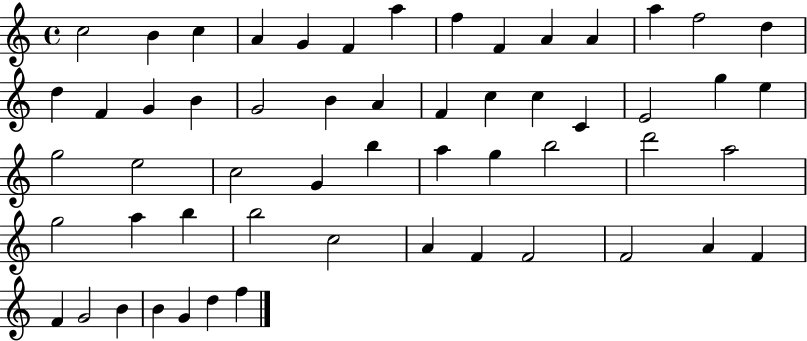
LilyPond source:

{
  \clef treble
  \time 4/4
  \defaultTimeSignature
  \key c \major
  c''2 b'4 c''4 | a'4 g'4 f'4 a''4 | f''4 f'4 a'4 a'4 | a''4 f''2 d''4 | \break d''4 f'4 g'4 b'4 | g'2 b'4 a'4 | f'4 c''4 c''4 c'4 | e'2 g''4 e''4 | \break g''2 e''2 | c''2 g'4 b''4 | a''4 g''4 b''2 | d'''2 a''2 | \break g''2 a''4 b''4 | b''2 c''2 | a'4 f'4 f'2 | f'2 a'4 f'4 | \break f'4 g'2 b'4 | b'4 g'4 d''4 f''4 | \bar "|."
}